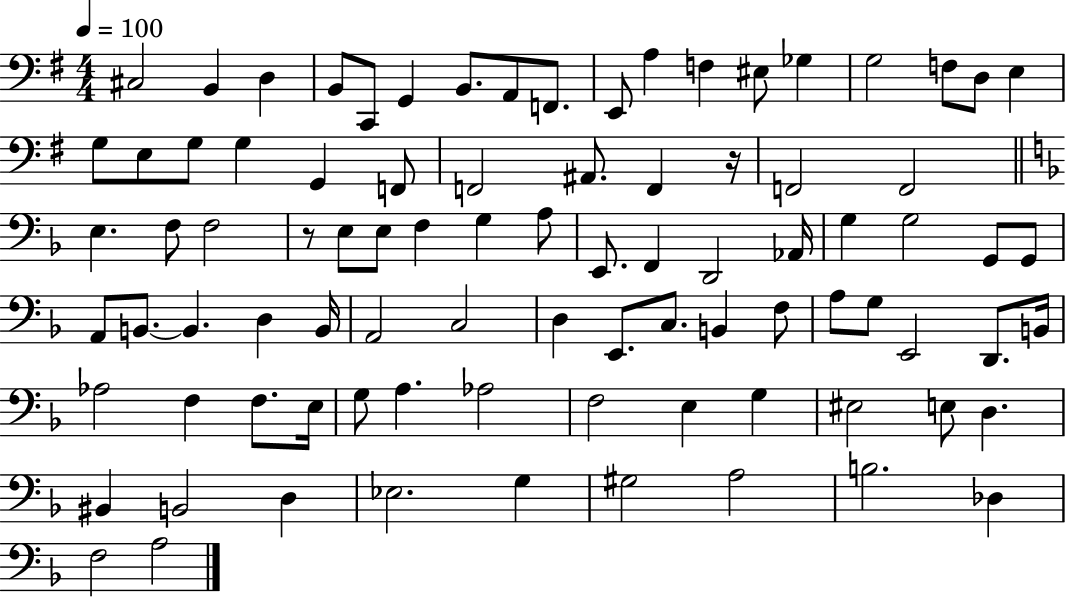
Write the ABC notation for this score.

X:1
T:
M:4/4
L:1/8
Q:1/4=100
K:G clef=bass
^C,4 B,,2 D,2 | B,, C,, G,,2 B,,3/2 A,, =F,,3/2 | E,, A,2 =F,2 ^E, _G,2 | G,4 =F, D, E,2 |
G, E, G, G,2 G,,2 =F,, | =F,,4 ^A,,3/2 =F,,2 z/2 | =F,,4 =F,,4 ||
K:Dm clef=bass
E,3 F, F,4 | z E, E, F,2 G,2 A, | E,,3/2 F,,2 D,,4 _A,,/2 | G,2 G,4 G,, G,, |
A,, =B,,3/2- =B,,3 D,2 =B,,/2 | A,,4 C,4 | D,2 E,,3/2 C,3/2 =B,,2 F, | A, G, E,,4 D,,3/2 =B,,/2 |
_A,4 F,2 F,3/2 E,/2 | G, A,3 _A,4 | F,4 E,2 G,2 | ^E,4 =E, D,3 |
^B,,2 =B,,4 D,2 | _E,6 G,2 | ^G,4 A,4 | =B,6 _D,2 |
F,4 A,4 |]